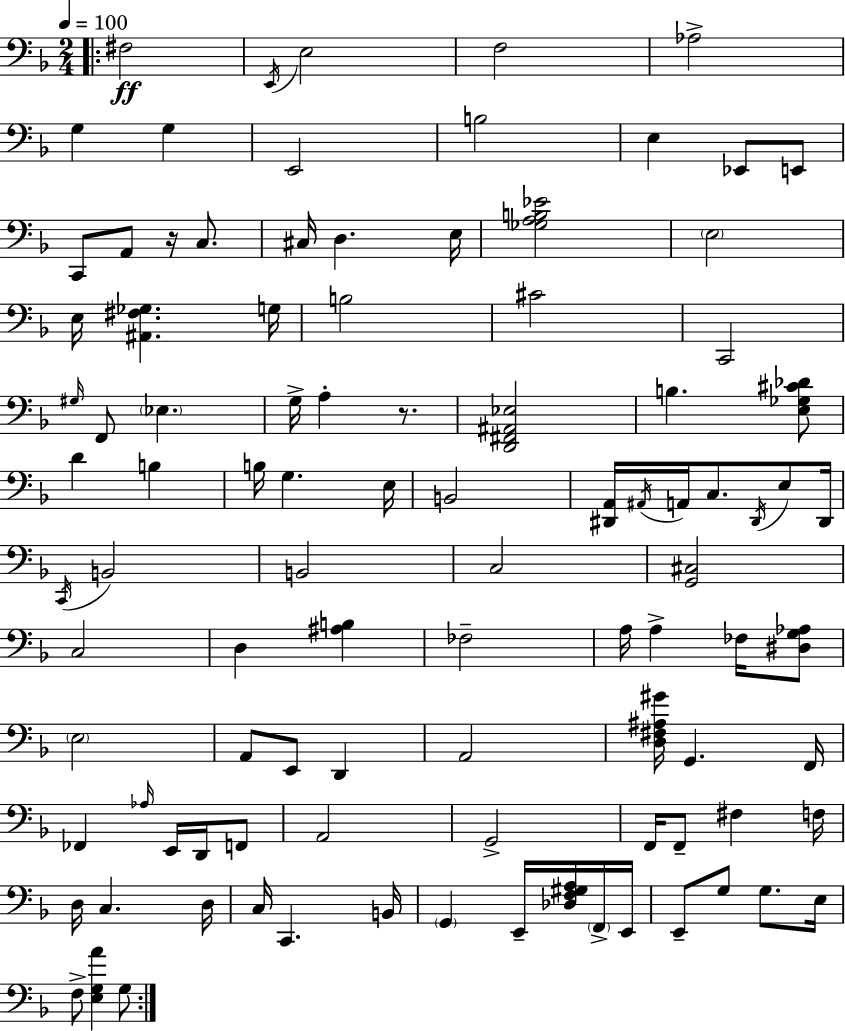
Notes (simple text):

F#3/h {E2/s} E3/h F3/h Ab3/h G3/q G3/q E2/h B3/h E3/q Eb2/e E2/e C2/e A2/e R/s C3/e. C#3/s D3/q. E3/s [Gb3,A3,B3,Eb4]/h E3/h E3/s [A#2,F#3,Gb3]/q. G3/s B3/h C#4/h C2/h {G#3/s} F2/e Eb3/q. G3/s A3/q R/e. [D2,F#2,A#2,Eb3]/h B3/q. [E3,Gb3,C#4,Db4]/e D4/q B3/q B3/s G3/q. E3/s B2/h [D#2,A2]/s {A#2/s} A2/s C3/e. {D#2/s} E3/e D#2/s {C2/s} B2/h B2/h C3/h [G2,C#3]/h C3/h D3/q [A#3,B3]/q Fb3/h A3/s A3/q Fb3/s [D#3,G3,Ab3]/e E3/h A2/e E2/e D2/q A2/h [D3,F#3,A#3,G#4]/s G2/q. F2/s Fb2/q {Ab3/s} E2/s D2/s F2/e A2/h G2/h F2/s F2/e F#3/q F3/s D3/s C3/q. D3/s C3/s C2/q. B2/s G2/q E2/s [Db3,F3,G#3,A3]/s F2/s E2/s E2/e G3/e G3/e. E3/s F3/e [E3,G3,A4]/q G3/e